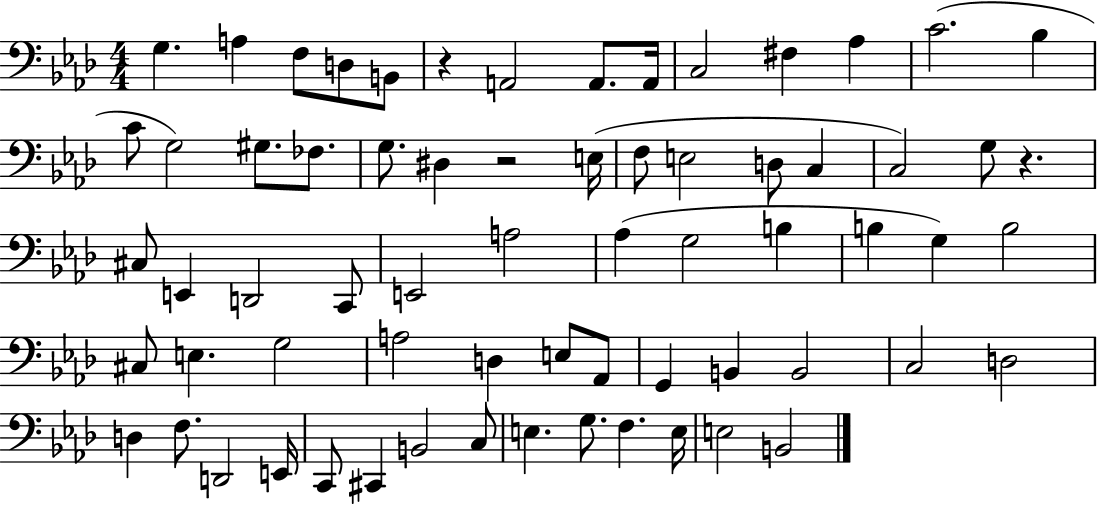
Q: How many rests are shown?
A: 3